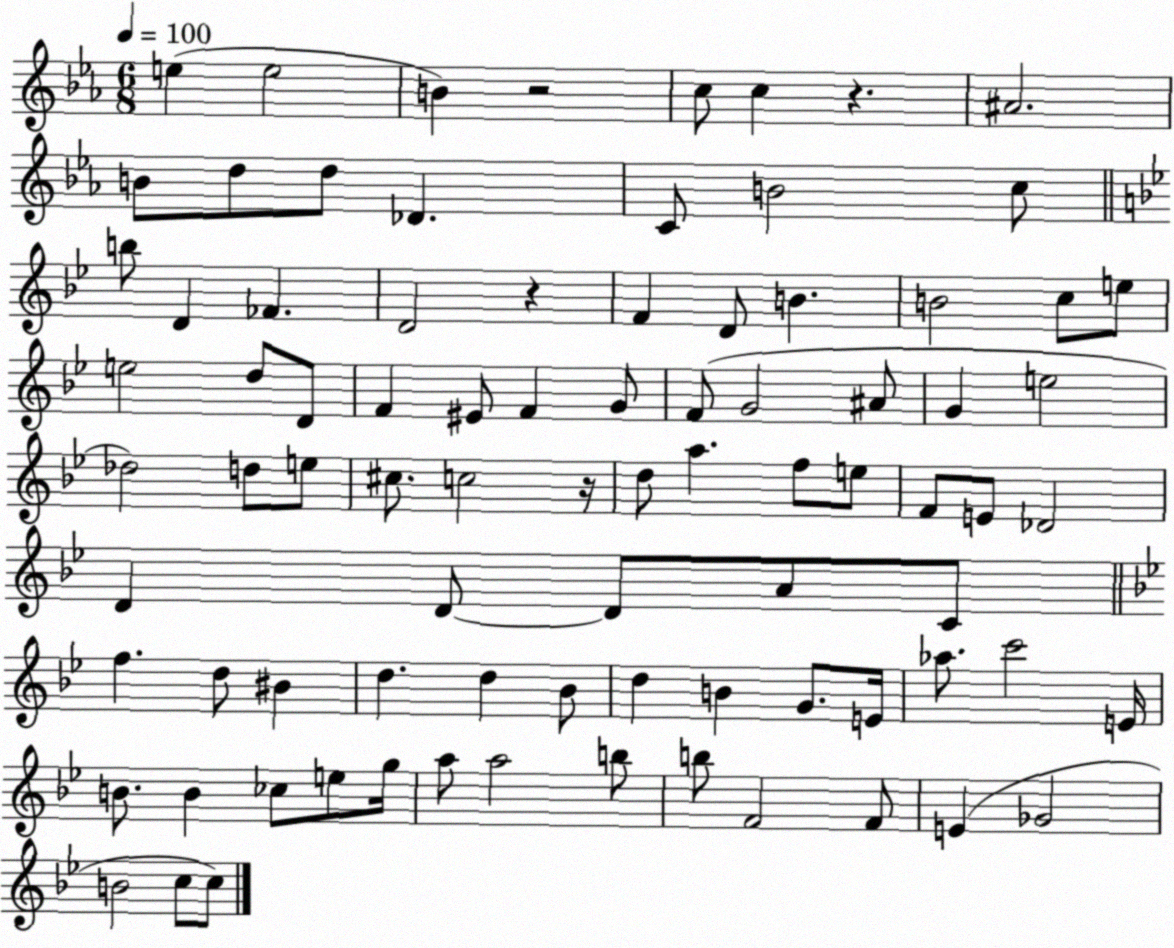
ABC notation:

X:1
T:
M:6/8
L:1/8
Q:1/4=100
K:Eb
(=e2 =e4 | =B2) z4 | c c2 z3 | ^A6 |
=B d d _D3 | C =B4 c ||
K:Bb
=b D2 _F3 | D4 z2 | F2 D =B3 | =B4 c =e |
=e4 d D | F2 ^E F2 G | (F G4 ^A | G2 =e4 |
_d4) =d =e | ^c3/2 =c4 z/2 | d a3 f =e | F =E _D4 |
D2 D- D A C ||
K:Bb
f3 d ^B2 | d3 d2 B | d2 =B2 G3/2 =E/2 | _a3/2 c'4 =E/2 |
=B3/2 =B2 _c =e g/2 | a a4 =b | =b F4 F | (=E2 _G4 |
=B4 c c) |]